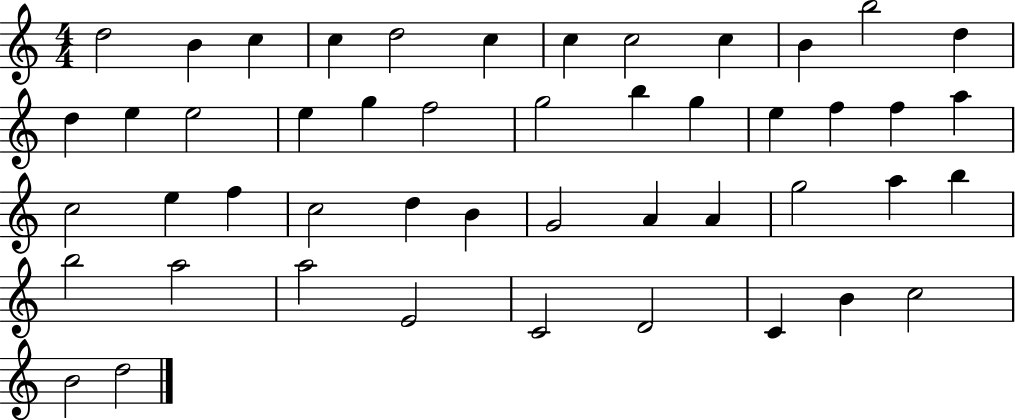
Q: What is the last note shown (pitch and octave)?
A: D5